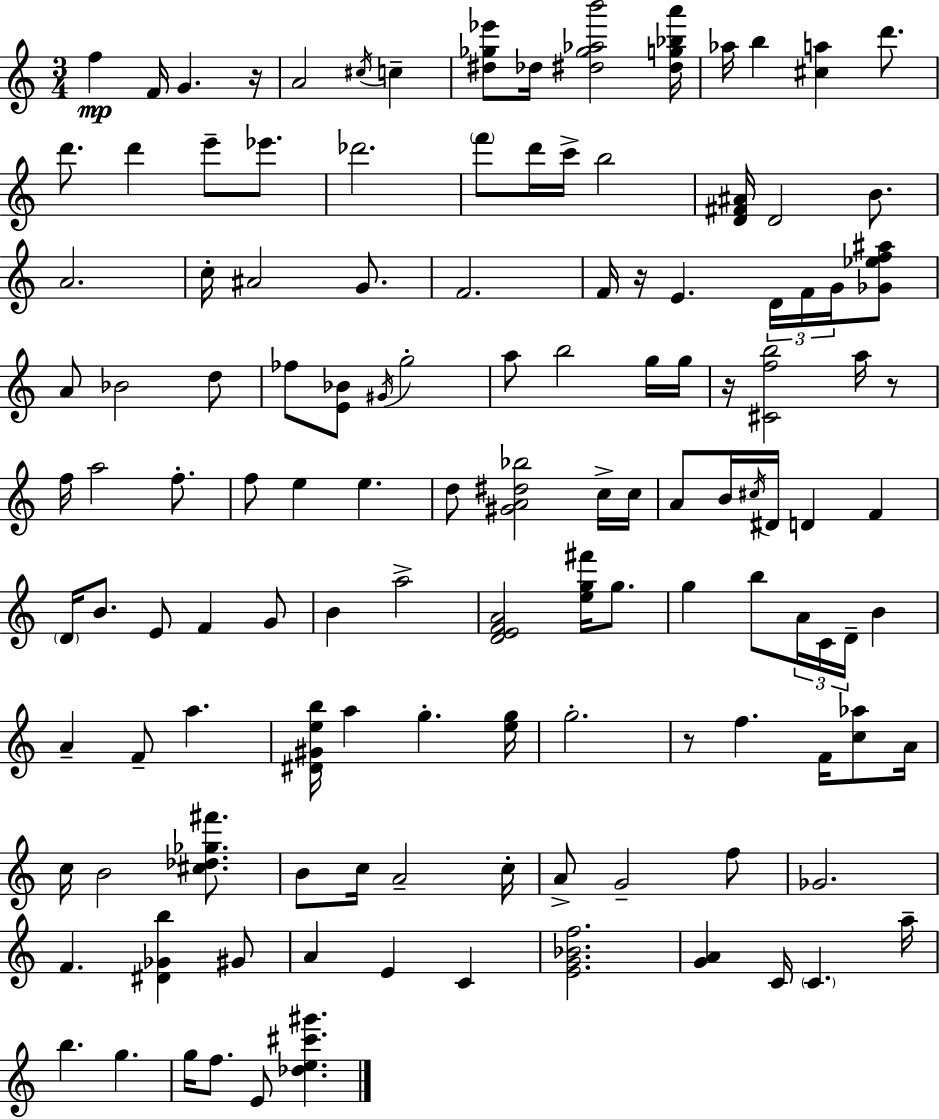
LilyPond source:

{
  \clef treble
  \numericTimeSignature
  \time 3/4
  \key a \minor
  f''4\mp f'16 g'4. r16 | a'2 \acciaccatura { cis''16 } c''4-- | <dis'' ges'' ees'''>8 des''16 <dis'' ges'' aes'' b'''>2 <dis'' g'' bes'' a'''>16 | aes''16 b''4 <cis'' a''>4 d'''8. | \break d'''8. d'''4 e'''8-- ees'''8. | des'''2. | \parenthesize f'''8 d'''16 c'''16-> b''2 | <d' fis' ais'>16 d'2 b'8. | \break a'2. | c''16-. ais'2 g'8. | f'2. | f'16 r16 e'4. \tuplet 3/2 { d'16 f'16 g'16 } <ges' ees'' f'' ais''>8 | \break a'8 bes'2 d''8 | fes''8 <e' bes'>8 \acciaccatura { gis'16 } g''2-. | a''8 b''2 g''16 g''16 | r16 <cis' f'' b''>2 a''16 r8 | \break f''16 a''2 f''8.-. | f''8 e''4 e''4. | d''8 <gis' a' dis'' bes''>2 c''16-> c''16 | a'8 b'16 \acciaccatura { cis''16 } dis'16 d'4 f'4 | \break \parenthesize d'16 b'8. e'8 f'4 g'8 | b'4 a''2-> | <d' e' f' a'>2 <e'' g'' fis'''>16 g''8. | g''4 b''8 \tuplet 3/2 { a'16 c'16 d'16-- } b'4 | \break a'4-- f'8-- a''4. | <dis' gis' e'' b''>16 a''4 g''4.-. <e'' g''>16 | g''2.-. | r8 f''4. f'16 <c'' aes''>8 a'16 | \break c''16 b'2 <cis'' des'' ges'' fis'''>8. | b'8 c''16 a'2-- c''16-. | a'8-> g'2-- f''8 | ges'2. | \break f'4. <dis' ges' b''>4 gis'8 | a'4 e'4 c'4 | <e' g' bes' f''>2. | <g' a'>4 c'16 \parenthesize c'4. a''16-- | \break b''4. g''4. | g''16 f''8. e'8 <des'' e'' cis''' gis'''>4. | \bar "|."
}